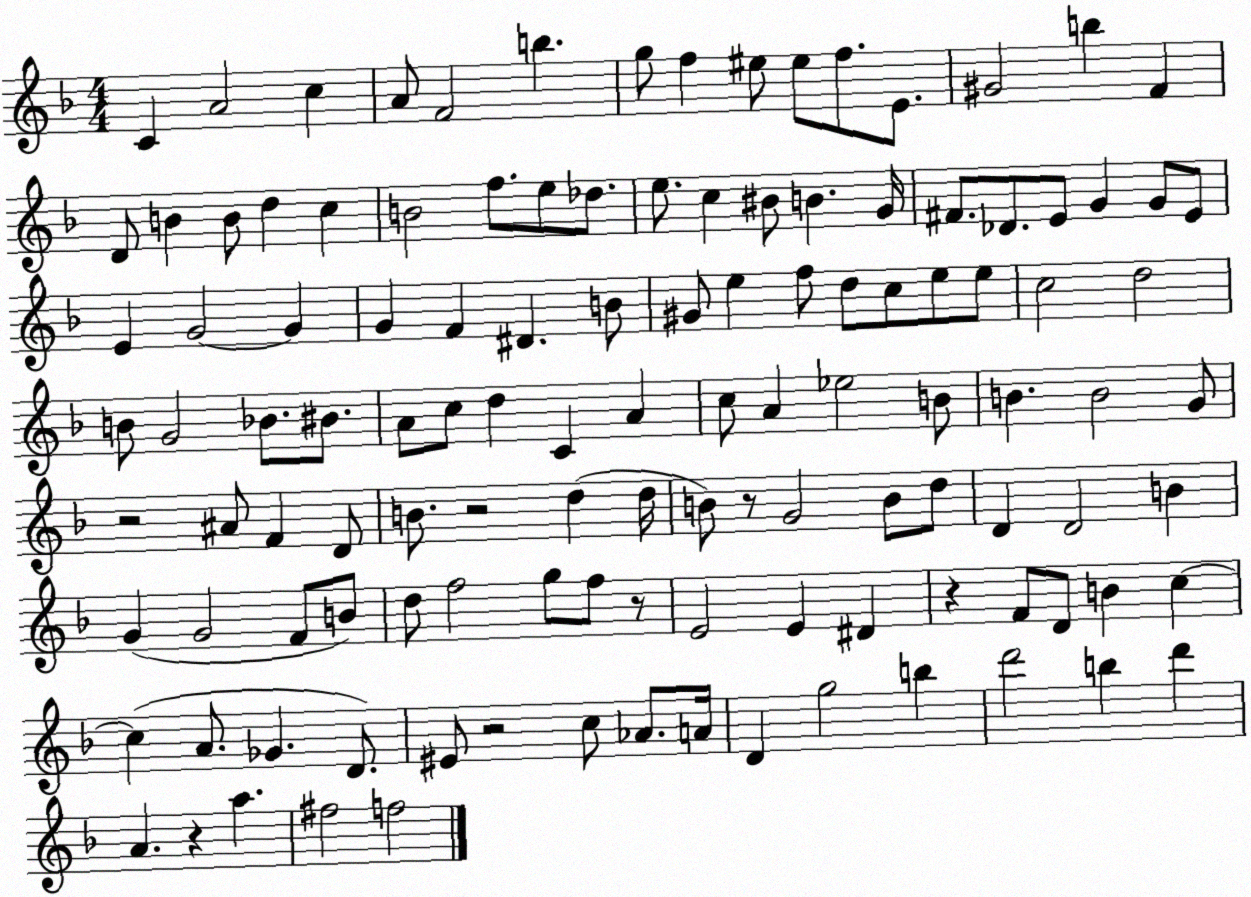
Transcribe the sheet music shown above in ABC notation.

X:1
T:
M:4/4
L:1/8
K:F
C2 A4 c2 | A F4 =b3 | g f2 ^e ^e f3/2 =E3/2 | ^G4 =b2 F2 |
D =B2 =B d2 c2 | =B4 f3/2 e _d3/2 | e3/2 c2 ^B =B3 G/2 | ^F3/2 _D3/2 E G2 G E |
E2 G4- G2 | G2 F2 ^D3 =B | ^G e2 f d c e e | c4 d4 |
=B G4 _B3/2 ^B3/2 | A c d2 C2 A2 | c A2 _e4 =B | =B3 =B4 G |
z4 ^A F2 D | =B3/2 z4 (d2 d/2 | =B) z G4 =B d | D2 D4 =B2 |
(G2 G4 F =B) | d f4 g f z | E4 E2 ^D2 | z2 F D =B2 c2- |
(c2 A3/2 _G3 D3/2) | ^E z4 c _A3/2 =A/2 | D2 g4 =b2 | d'4 =b2 d'2 |
A3 z2 a3 | ^f4 =f4 |]